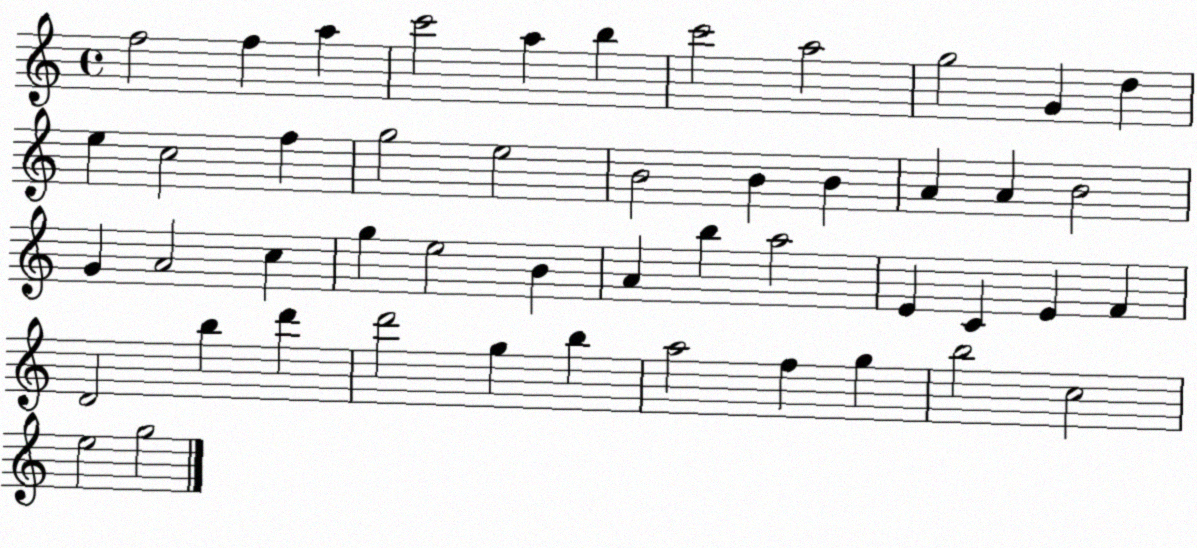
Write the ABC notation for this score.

X:1
T:
M:C
L:1/8
K:C
f4 f2 a2 | c'4 a2 b2 | c'4 a4 | g4 G2 d2 |
e2 c4 f2 | g4 e4 | B4 B2 B2 | A2 A2 B4 |
G2 A4 c2 | g2 e4 B2 | A2 b2 a4 | E2 C2 E2 F2 |
D4 b2 d'2 | d'4 g2 b2 | a4 f2 g2 | b4 c4 |
e4 g4 |]